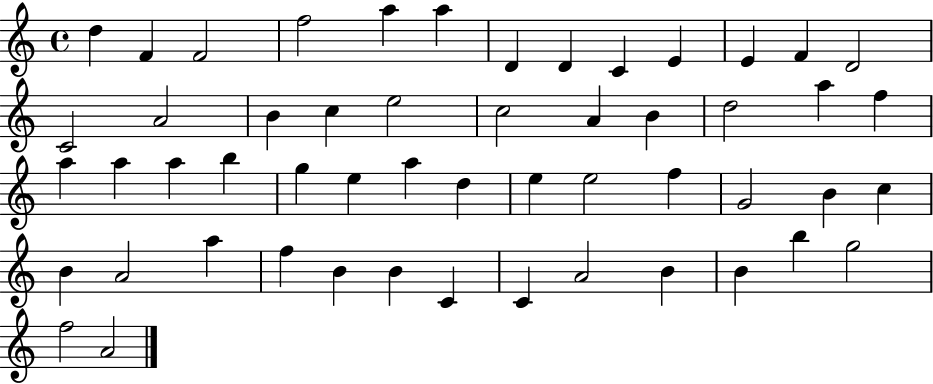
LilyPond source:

{
  \clef treble
  \time 4/4
  \defaultTimeSignature
  \key c \major
  d''4 f'4 f'2 | f''2 a''4 a''4 | d'4 d'4 c'4 e'4 | e'4 f'4 d'2 | \break c'2 a'2 | b'4 c''4 e''2 | c''2 a'4 b'4 | d''2 a''4 f''4 | \break a''4 a''4 a''4 b''4 | g''4 e''4 a''4 d''4 | e''4 e''2 f''4 | g'2 b'4 c''4 | \break b'4 a'2 a''4 | f''4 b'4 b'4 c'4 | c'4 a'2 b'4 | b'4 b''4 g''2 | \break f''2 a'2 | \bar "|."
}